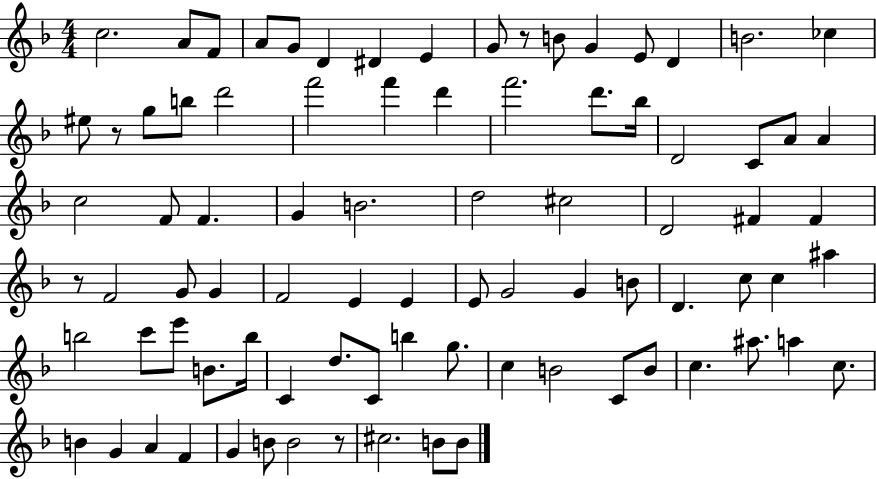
C5/h. A4/e F4/e A4/e G4/e D4/q D#4/q E4/q G4/e R/e B4/e G4/q E4/e D4/q B4/h. Cb5/q E#5/e R/e G5/e B5/e D6/h F6/h F6/q D6/q F6/h. D6/e. Bb5/s D4/h C4/e A4/e A4/q C5/h F4/e F4/q. G4/q B4/h. D5/h C#5/h D4/h F#4/q F#4/q R/e F4/h G4/e G4/q F4/h E4/q E4/q E4/e G4/h G4/q B4/e D4/q. C5/e C5/q A#5/q B5/h C6/e E6/e B4/e. B5/s C4/q D5/e. C4/e B5/q G5/e. C5/q B4/h C4/e B4/e C5/q. A#5/e. A5/q C5/e. B4/q G4/q A4/q F4/q G4/q B4/e B4/h R/e C#5/h. B4/e B4/e